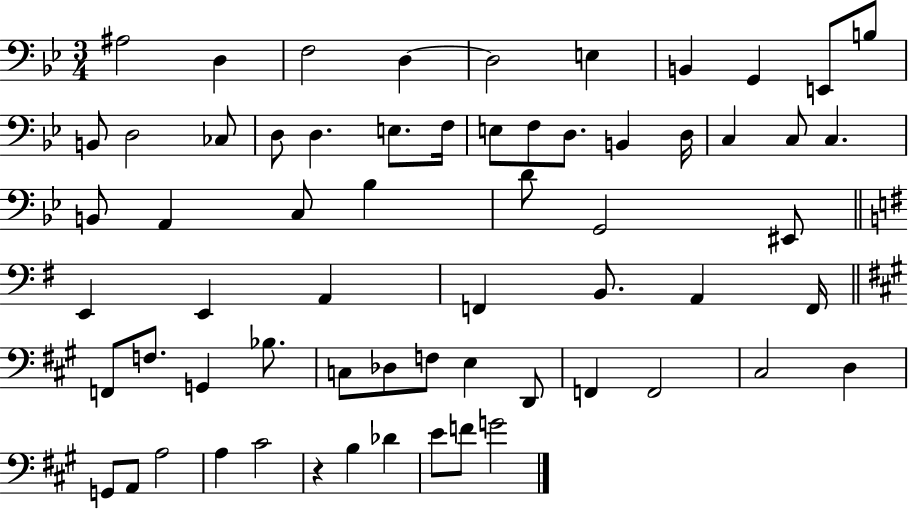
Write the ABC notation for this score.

X:1
T:
M:3/4
L:1/8
K:Bb clef=bass
^A,4 D,2 | F,4 D,2- | D,4 =E,2 | =B,,2 G,,2 =E,, =B, |
=B,, D,4 _C, | D, D,3 =E,3/2 F,/2 | =E, F, D,3/2 =B,,2 D,/2 | C,2 C, C,3 |
=B,, A,,2 C, _B,2 | D G,,4 ^E,, ||
K:Em clef=bass
E,,2 E,,2 A,,2 | =F,,2 B,,3/2 A,,2 =F,,/2 ||
K:A clef=bass
=F,, =F,3/2 =G,,2 _B,3/2 | =C, _D, =F, E,2 =D,, | =F,,2 =F,,4 | C,4 D,2 |
=G,, A,, A,4 | A,2 C4 | z2 B,2 _D2 | E =F =G4 |]